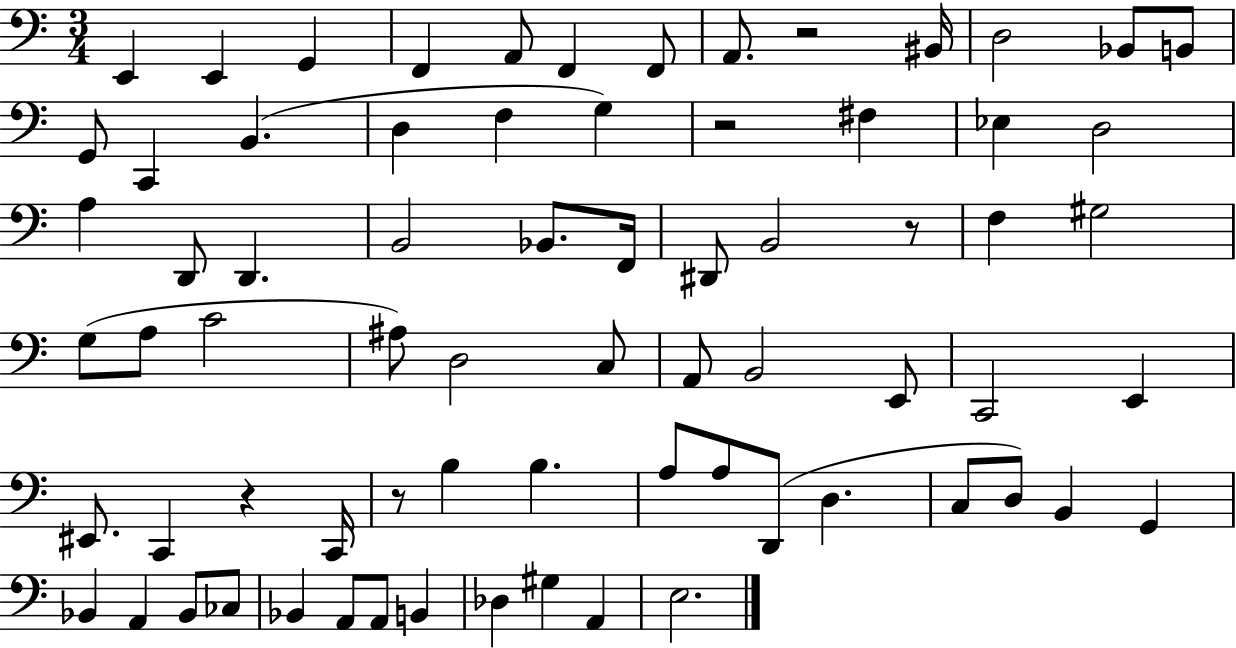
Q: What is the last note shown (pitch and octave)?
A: E3